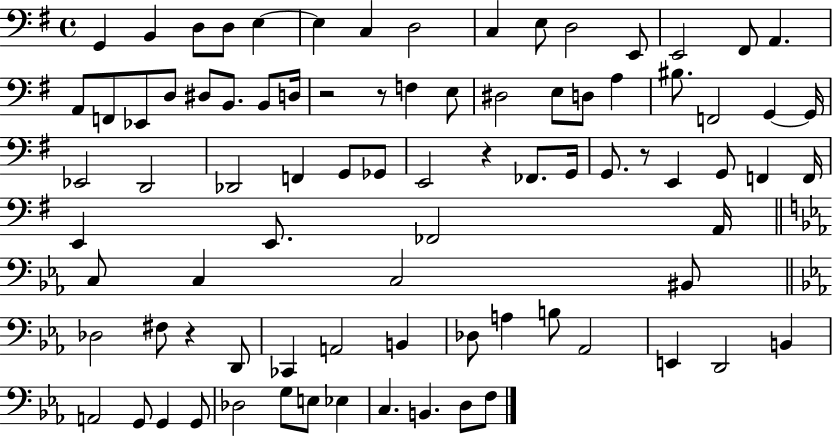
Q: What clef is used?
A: bass